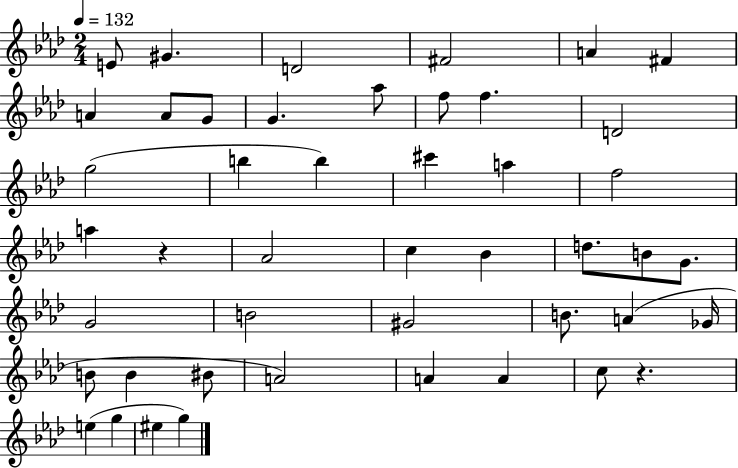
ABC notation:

X:1
T:
M:2/4
L:1/8
Q:1/4=132
K:Ab
=E ^G3 | =D4 | ^F4 | =A2 ^F2 |
=A2 =A G | G3 a | f f3 | =D4 |
(g4 | =b2 =b2) | ^c'2 =a2 | f4 |
=a2 z2 | A4 | c2 B2 | =d3/2 =B G3/2 |
G4 | =B4 | ^G4 | =B3/2 (=A2 _G/2 |
=B =B2 ^B | =A4) | =A2 =A2 | c z3 |
(=e2 g2 | ^e2 g2) |]